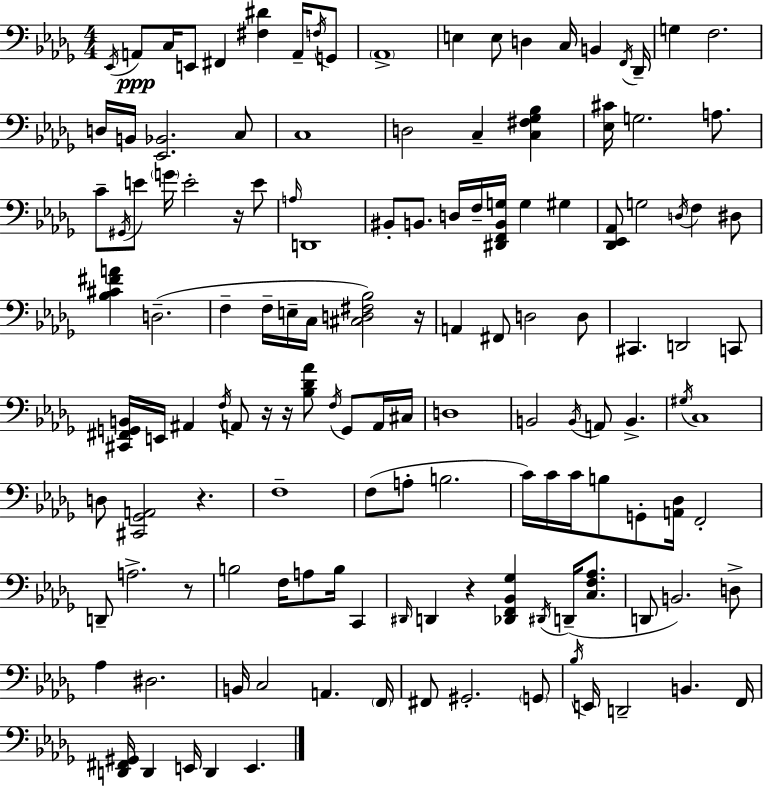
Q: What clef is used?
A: bass